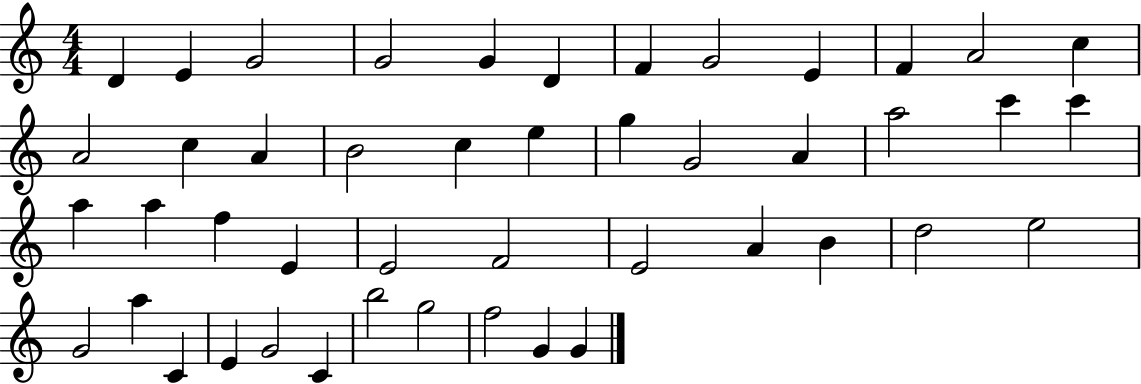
D4/q E4/q G4/h G4/h G4/q D4/q F4/q G4/h E4/q F4/q A4/h C5/q A4/h C5/q A4/q B4/h C5/q E5/q G5/q G4/h A4/q A5/h C6/q C6/q A5/q A5/q F5/q E4/q E4/h F4/h E4/h A4/q B4/q D5/h E5/h G4/h A5/q C4/q E4/q G4/h C4/q B5/h G5/h F5/h G4/q G4/q